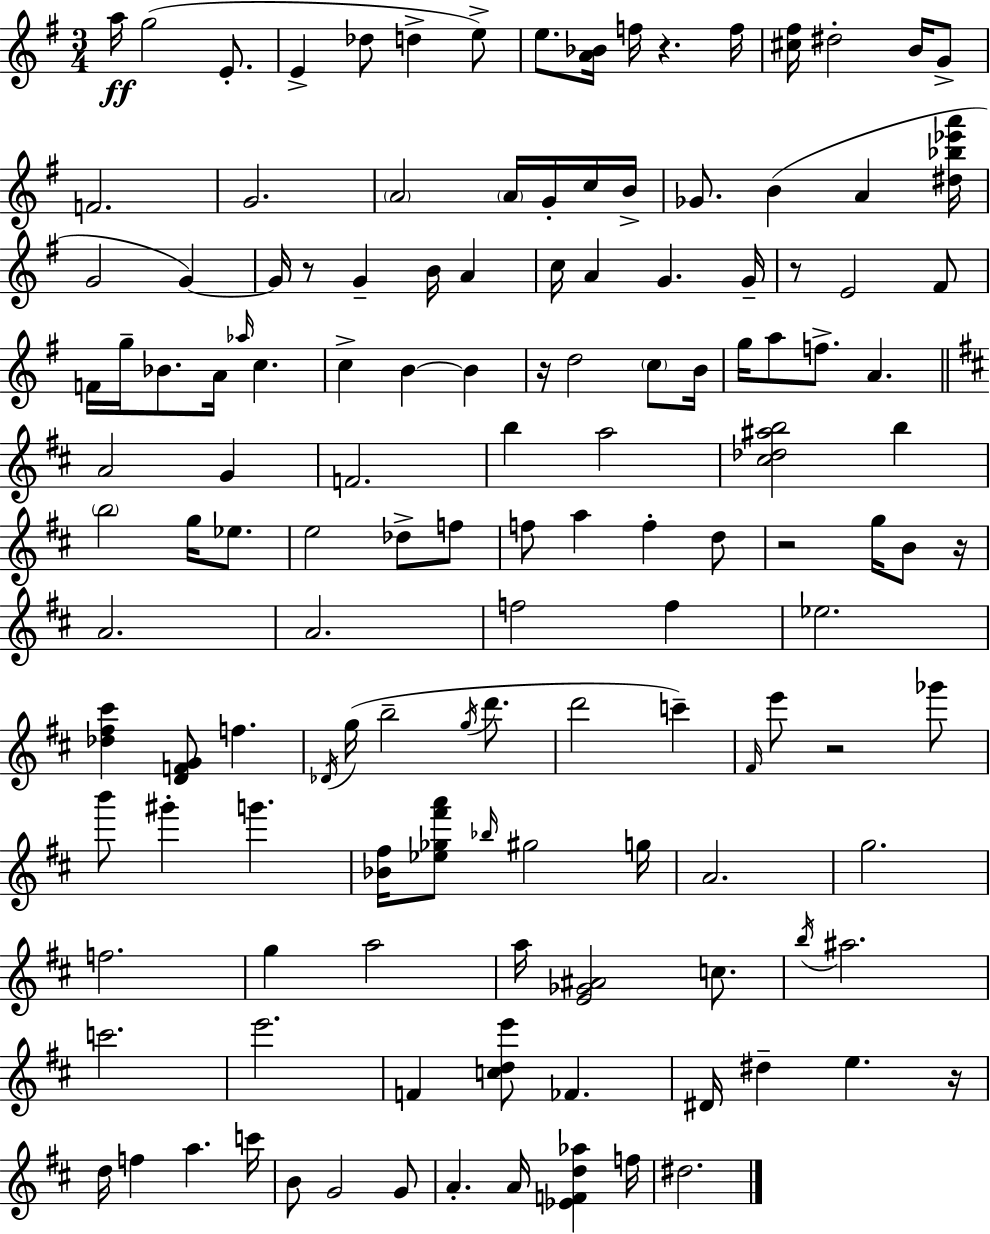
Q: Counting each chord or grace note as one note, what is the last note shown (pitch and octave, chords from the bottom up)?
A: D#5